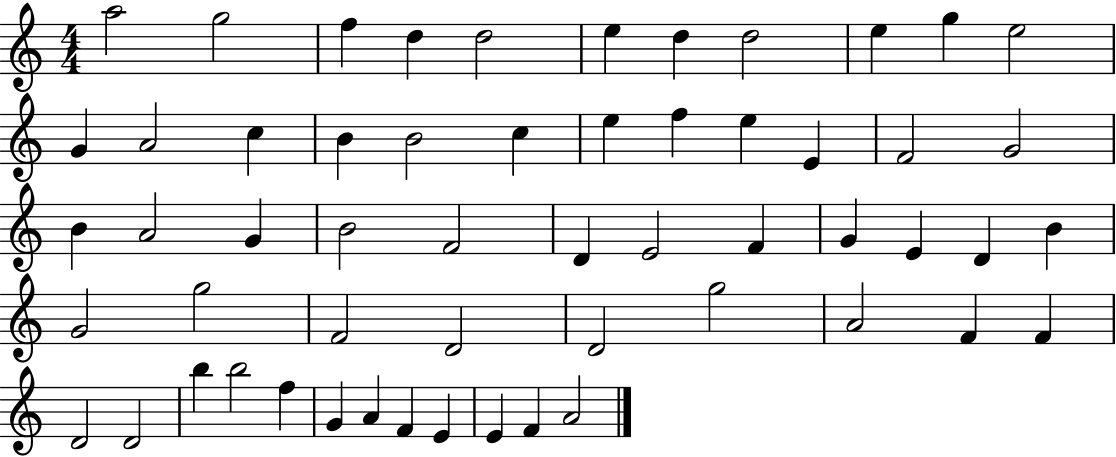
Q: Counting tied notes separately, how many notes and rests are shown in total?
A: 56